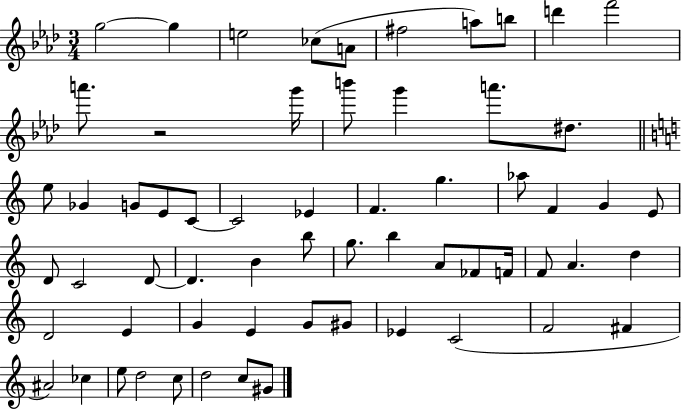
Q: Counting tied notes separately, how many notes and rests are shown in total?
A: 62